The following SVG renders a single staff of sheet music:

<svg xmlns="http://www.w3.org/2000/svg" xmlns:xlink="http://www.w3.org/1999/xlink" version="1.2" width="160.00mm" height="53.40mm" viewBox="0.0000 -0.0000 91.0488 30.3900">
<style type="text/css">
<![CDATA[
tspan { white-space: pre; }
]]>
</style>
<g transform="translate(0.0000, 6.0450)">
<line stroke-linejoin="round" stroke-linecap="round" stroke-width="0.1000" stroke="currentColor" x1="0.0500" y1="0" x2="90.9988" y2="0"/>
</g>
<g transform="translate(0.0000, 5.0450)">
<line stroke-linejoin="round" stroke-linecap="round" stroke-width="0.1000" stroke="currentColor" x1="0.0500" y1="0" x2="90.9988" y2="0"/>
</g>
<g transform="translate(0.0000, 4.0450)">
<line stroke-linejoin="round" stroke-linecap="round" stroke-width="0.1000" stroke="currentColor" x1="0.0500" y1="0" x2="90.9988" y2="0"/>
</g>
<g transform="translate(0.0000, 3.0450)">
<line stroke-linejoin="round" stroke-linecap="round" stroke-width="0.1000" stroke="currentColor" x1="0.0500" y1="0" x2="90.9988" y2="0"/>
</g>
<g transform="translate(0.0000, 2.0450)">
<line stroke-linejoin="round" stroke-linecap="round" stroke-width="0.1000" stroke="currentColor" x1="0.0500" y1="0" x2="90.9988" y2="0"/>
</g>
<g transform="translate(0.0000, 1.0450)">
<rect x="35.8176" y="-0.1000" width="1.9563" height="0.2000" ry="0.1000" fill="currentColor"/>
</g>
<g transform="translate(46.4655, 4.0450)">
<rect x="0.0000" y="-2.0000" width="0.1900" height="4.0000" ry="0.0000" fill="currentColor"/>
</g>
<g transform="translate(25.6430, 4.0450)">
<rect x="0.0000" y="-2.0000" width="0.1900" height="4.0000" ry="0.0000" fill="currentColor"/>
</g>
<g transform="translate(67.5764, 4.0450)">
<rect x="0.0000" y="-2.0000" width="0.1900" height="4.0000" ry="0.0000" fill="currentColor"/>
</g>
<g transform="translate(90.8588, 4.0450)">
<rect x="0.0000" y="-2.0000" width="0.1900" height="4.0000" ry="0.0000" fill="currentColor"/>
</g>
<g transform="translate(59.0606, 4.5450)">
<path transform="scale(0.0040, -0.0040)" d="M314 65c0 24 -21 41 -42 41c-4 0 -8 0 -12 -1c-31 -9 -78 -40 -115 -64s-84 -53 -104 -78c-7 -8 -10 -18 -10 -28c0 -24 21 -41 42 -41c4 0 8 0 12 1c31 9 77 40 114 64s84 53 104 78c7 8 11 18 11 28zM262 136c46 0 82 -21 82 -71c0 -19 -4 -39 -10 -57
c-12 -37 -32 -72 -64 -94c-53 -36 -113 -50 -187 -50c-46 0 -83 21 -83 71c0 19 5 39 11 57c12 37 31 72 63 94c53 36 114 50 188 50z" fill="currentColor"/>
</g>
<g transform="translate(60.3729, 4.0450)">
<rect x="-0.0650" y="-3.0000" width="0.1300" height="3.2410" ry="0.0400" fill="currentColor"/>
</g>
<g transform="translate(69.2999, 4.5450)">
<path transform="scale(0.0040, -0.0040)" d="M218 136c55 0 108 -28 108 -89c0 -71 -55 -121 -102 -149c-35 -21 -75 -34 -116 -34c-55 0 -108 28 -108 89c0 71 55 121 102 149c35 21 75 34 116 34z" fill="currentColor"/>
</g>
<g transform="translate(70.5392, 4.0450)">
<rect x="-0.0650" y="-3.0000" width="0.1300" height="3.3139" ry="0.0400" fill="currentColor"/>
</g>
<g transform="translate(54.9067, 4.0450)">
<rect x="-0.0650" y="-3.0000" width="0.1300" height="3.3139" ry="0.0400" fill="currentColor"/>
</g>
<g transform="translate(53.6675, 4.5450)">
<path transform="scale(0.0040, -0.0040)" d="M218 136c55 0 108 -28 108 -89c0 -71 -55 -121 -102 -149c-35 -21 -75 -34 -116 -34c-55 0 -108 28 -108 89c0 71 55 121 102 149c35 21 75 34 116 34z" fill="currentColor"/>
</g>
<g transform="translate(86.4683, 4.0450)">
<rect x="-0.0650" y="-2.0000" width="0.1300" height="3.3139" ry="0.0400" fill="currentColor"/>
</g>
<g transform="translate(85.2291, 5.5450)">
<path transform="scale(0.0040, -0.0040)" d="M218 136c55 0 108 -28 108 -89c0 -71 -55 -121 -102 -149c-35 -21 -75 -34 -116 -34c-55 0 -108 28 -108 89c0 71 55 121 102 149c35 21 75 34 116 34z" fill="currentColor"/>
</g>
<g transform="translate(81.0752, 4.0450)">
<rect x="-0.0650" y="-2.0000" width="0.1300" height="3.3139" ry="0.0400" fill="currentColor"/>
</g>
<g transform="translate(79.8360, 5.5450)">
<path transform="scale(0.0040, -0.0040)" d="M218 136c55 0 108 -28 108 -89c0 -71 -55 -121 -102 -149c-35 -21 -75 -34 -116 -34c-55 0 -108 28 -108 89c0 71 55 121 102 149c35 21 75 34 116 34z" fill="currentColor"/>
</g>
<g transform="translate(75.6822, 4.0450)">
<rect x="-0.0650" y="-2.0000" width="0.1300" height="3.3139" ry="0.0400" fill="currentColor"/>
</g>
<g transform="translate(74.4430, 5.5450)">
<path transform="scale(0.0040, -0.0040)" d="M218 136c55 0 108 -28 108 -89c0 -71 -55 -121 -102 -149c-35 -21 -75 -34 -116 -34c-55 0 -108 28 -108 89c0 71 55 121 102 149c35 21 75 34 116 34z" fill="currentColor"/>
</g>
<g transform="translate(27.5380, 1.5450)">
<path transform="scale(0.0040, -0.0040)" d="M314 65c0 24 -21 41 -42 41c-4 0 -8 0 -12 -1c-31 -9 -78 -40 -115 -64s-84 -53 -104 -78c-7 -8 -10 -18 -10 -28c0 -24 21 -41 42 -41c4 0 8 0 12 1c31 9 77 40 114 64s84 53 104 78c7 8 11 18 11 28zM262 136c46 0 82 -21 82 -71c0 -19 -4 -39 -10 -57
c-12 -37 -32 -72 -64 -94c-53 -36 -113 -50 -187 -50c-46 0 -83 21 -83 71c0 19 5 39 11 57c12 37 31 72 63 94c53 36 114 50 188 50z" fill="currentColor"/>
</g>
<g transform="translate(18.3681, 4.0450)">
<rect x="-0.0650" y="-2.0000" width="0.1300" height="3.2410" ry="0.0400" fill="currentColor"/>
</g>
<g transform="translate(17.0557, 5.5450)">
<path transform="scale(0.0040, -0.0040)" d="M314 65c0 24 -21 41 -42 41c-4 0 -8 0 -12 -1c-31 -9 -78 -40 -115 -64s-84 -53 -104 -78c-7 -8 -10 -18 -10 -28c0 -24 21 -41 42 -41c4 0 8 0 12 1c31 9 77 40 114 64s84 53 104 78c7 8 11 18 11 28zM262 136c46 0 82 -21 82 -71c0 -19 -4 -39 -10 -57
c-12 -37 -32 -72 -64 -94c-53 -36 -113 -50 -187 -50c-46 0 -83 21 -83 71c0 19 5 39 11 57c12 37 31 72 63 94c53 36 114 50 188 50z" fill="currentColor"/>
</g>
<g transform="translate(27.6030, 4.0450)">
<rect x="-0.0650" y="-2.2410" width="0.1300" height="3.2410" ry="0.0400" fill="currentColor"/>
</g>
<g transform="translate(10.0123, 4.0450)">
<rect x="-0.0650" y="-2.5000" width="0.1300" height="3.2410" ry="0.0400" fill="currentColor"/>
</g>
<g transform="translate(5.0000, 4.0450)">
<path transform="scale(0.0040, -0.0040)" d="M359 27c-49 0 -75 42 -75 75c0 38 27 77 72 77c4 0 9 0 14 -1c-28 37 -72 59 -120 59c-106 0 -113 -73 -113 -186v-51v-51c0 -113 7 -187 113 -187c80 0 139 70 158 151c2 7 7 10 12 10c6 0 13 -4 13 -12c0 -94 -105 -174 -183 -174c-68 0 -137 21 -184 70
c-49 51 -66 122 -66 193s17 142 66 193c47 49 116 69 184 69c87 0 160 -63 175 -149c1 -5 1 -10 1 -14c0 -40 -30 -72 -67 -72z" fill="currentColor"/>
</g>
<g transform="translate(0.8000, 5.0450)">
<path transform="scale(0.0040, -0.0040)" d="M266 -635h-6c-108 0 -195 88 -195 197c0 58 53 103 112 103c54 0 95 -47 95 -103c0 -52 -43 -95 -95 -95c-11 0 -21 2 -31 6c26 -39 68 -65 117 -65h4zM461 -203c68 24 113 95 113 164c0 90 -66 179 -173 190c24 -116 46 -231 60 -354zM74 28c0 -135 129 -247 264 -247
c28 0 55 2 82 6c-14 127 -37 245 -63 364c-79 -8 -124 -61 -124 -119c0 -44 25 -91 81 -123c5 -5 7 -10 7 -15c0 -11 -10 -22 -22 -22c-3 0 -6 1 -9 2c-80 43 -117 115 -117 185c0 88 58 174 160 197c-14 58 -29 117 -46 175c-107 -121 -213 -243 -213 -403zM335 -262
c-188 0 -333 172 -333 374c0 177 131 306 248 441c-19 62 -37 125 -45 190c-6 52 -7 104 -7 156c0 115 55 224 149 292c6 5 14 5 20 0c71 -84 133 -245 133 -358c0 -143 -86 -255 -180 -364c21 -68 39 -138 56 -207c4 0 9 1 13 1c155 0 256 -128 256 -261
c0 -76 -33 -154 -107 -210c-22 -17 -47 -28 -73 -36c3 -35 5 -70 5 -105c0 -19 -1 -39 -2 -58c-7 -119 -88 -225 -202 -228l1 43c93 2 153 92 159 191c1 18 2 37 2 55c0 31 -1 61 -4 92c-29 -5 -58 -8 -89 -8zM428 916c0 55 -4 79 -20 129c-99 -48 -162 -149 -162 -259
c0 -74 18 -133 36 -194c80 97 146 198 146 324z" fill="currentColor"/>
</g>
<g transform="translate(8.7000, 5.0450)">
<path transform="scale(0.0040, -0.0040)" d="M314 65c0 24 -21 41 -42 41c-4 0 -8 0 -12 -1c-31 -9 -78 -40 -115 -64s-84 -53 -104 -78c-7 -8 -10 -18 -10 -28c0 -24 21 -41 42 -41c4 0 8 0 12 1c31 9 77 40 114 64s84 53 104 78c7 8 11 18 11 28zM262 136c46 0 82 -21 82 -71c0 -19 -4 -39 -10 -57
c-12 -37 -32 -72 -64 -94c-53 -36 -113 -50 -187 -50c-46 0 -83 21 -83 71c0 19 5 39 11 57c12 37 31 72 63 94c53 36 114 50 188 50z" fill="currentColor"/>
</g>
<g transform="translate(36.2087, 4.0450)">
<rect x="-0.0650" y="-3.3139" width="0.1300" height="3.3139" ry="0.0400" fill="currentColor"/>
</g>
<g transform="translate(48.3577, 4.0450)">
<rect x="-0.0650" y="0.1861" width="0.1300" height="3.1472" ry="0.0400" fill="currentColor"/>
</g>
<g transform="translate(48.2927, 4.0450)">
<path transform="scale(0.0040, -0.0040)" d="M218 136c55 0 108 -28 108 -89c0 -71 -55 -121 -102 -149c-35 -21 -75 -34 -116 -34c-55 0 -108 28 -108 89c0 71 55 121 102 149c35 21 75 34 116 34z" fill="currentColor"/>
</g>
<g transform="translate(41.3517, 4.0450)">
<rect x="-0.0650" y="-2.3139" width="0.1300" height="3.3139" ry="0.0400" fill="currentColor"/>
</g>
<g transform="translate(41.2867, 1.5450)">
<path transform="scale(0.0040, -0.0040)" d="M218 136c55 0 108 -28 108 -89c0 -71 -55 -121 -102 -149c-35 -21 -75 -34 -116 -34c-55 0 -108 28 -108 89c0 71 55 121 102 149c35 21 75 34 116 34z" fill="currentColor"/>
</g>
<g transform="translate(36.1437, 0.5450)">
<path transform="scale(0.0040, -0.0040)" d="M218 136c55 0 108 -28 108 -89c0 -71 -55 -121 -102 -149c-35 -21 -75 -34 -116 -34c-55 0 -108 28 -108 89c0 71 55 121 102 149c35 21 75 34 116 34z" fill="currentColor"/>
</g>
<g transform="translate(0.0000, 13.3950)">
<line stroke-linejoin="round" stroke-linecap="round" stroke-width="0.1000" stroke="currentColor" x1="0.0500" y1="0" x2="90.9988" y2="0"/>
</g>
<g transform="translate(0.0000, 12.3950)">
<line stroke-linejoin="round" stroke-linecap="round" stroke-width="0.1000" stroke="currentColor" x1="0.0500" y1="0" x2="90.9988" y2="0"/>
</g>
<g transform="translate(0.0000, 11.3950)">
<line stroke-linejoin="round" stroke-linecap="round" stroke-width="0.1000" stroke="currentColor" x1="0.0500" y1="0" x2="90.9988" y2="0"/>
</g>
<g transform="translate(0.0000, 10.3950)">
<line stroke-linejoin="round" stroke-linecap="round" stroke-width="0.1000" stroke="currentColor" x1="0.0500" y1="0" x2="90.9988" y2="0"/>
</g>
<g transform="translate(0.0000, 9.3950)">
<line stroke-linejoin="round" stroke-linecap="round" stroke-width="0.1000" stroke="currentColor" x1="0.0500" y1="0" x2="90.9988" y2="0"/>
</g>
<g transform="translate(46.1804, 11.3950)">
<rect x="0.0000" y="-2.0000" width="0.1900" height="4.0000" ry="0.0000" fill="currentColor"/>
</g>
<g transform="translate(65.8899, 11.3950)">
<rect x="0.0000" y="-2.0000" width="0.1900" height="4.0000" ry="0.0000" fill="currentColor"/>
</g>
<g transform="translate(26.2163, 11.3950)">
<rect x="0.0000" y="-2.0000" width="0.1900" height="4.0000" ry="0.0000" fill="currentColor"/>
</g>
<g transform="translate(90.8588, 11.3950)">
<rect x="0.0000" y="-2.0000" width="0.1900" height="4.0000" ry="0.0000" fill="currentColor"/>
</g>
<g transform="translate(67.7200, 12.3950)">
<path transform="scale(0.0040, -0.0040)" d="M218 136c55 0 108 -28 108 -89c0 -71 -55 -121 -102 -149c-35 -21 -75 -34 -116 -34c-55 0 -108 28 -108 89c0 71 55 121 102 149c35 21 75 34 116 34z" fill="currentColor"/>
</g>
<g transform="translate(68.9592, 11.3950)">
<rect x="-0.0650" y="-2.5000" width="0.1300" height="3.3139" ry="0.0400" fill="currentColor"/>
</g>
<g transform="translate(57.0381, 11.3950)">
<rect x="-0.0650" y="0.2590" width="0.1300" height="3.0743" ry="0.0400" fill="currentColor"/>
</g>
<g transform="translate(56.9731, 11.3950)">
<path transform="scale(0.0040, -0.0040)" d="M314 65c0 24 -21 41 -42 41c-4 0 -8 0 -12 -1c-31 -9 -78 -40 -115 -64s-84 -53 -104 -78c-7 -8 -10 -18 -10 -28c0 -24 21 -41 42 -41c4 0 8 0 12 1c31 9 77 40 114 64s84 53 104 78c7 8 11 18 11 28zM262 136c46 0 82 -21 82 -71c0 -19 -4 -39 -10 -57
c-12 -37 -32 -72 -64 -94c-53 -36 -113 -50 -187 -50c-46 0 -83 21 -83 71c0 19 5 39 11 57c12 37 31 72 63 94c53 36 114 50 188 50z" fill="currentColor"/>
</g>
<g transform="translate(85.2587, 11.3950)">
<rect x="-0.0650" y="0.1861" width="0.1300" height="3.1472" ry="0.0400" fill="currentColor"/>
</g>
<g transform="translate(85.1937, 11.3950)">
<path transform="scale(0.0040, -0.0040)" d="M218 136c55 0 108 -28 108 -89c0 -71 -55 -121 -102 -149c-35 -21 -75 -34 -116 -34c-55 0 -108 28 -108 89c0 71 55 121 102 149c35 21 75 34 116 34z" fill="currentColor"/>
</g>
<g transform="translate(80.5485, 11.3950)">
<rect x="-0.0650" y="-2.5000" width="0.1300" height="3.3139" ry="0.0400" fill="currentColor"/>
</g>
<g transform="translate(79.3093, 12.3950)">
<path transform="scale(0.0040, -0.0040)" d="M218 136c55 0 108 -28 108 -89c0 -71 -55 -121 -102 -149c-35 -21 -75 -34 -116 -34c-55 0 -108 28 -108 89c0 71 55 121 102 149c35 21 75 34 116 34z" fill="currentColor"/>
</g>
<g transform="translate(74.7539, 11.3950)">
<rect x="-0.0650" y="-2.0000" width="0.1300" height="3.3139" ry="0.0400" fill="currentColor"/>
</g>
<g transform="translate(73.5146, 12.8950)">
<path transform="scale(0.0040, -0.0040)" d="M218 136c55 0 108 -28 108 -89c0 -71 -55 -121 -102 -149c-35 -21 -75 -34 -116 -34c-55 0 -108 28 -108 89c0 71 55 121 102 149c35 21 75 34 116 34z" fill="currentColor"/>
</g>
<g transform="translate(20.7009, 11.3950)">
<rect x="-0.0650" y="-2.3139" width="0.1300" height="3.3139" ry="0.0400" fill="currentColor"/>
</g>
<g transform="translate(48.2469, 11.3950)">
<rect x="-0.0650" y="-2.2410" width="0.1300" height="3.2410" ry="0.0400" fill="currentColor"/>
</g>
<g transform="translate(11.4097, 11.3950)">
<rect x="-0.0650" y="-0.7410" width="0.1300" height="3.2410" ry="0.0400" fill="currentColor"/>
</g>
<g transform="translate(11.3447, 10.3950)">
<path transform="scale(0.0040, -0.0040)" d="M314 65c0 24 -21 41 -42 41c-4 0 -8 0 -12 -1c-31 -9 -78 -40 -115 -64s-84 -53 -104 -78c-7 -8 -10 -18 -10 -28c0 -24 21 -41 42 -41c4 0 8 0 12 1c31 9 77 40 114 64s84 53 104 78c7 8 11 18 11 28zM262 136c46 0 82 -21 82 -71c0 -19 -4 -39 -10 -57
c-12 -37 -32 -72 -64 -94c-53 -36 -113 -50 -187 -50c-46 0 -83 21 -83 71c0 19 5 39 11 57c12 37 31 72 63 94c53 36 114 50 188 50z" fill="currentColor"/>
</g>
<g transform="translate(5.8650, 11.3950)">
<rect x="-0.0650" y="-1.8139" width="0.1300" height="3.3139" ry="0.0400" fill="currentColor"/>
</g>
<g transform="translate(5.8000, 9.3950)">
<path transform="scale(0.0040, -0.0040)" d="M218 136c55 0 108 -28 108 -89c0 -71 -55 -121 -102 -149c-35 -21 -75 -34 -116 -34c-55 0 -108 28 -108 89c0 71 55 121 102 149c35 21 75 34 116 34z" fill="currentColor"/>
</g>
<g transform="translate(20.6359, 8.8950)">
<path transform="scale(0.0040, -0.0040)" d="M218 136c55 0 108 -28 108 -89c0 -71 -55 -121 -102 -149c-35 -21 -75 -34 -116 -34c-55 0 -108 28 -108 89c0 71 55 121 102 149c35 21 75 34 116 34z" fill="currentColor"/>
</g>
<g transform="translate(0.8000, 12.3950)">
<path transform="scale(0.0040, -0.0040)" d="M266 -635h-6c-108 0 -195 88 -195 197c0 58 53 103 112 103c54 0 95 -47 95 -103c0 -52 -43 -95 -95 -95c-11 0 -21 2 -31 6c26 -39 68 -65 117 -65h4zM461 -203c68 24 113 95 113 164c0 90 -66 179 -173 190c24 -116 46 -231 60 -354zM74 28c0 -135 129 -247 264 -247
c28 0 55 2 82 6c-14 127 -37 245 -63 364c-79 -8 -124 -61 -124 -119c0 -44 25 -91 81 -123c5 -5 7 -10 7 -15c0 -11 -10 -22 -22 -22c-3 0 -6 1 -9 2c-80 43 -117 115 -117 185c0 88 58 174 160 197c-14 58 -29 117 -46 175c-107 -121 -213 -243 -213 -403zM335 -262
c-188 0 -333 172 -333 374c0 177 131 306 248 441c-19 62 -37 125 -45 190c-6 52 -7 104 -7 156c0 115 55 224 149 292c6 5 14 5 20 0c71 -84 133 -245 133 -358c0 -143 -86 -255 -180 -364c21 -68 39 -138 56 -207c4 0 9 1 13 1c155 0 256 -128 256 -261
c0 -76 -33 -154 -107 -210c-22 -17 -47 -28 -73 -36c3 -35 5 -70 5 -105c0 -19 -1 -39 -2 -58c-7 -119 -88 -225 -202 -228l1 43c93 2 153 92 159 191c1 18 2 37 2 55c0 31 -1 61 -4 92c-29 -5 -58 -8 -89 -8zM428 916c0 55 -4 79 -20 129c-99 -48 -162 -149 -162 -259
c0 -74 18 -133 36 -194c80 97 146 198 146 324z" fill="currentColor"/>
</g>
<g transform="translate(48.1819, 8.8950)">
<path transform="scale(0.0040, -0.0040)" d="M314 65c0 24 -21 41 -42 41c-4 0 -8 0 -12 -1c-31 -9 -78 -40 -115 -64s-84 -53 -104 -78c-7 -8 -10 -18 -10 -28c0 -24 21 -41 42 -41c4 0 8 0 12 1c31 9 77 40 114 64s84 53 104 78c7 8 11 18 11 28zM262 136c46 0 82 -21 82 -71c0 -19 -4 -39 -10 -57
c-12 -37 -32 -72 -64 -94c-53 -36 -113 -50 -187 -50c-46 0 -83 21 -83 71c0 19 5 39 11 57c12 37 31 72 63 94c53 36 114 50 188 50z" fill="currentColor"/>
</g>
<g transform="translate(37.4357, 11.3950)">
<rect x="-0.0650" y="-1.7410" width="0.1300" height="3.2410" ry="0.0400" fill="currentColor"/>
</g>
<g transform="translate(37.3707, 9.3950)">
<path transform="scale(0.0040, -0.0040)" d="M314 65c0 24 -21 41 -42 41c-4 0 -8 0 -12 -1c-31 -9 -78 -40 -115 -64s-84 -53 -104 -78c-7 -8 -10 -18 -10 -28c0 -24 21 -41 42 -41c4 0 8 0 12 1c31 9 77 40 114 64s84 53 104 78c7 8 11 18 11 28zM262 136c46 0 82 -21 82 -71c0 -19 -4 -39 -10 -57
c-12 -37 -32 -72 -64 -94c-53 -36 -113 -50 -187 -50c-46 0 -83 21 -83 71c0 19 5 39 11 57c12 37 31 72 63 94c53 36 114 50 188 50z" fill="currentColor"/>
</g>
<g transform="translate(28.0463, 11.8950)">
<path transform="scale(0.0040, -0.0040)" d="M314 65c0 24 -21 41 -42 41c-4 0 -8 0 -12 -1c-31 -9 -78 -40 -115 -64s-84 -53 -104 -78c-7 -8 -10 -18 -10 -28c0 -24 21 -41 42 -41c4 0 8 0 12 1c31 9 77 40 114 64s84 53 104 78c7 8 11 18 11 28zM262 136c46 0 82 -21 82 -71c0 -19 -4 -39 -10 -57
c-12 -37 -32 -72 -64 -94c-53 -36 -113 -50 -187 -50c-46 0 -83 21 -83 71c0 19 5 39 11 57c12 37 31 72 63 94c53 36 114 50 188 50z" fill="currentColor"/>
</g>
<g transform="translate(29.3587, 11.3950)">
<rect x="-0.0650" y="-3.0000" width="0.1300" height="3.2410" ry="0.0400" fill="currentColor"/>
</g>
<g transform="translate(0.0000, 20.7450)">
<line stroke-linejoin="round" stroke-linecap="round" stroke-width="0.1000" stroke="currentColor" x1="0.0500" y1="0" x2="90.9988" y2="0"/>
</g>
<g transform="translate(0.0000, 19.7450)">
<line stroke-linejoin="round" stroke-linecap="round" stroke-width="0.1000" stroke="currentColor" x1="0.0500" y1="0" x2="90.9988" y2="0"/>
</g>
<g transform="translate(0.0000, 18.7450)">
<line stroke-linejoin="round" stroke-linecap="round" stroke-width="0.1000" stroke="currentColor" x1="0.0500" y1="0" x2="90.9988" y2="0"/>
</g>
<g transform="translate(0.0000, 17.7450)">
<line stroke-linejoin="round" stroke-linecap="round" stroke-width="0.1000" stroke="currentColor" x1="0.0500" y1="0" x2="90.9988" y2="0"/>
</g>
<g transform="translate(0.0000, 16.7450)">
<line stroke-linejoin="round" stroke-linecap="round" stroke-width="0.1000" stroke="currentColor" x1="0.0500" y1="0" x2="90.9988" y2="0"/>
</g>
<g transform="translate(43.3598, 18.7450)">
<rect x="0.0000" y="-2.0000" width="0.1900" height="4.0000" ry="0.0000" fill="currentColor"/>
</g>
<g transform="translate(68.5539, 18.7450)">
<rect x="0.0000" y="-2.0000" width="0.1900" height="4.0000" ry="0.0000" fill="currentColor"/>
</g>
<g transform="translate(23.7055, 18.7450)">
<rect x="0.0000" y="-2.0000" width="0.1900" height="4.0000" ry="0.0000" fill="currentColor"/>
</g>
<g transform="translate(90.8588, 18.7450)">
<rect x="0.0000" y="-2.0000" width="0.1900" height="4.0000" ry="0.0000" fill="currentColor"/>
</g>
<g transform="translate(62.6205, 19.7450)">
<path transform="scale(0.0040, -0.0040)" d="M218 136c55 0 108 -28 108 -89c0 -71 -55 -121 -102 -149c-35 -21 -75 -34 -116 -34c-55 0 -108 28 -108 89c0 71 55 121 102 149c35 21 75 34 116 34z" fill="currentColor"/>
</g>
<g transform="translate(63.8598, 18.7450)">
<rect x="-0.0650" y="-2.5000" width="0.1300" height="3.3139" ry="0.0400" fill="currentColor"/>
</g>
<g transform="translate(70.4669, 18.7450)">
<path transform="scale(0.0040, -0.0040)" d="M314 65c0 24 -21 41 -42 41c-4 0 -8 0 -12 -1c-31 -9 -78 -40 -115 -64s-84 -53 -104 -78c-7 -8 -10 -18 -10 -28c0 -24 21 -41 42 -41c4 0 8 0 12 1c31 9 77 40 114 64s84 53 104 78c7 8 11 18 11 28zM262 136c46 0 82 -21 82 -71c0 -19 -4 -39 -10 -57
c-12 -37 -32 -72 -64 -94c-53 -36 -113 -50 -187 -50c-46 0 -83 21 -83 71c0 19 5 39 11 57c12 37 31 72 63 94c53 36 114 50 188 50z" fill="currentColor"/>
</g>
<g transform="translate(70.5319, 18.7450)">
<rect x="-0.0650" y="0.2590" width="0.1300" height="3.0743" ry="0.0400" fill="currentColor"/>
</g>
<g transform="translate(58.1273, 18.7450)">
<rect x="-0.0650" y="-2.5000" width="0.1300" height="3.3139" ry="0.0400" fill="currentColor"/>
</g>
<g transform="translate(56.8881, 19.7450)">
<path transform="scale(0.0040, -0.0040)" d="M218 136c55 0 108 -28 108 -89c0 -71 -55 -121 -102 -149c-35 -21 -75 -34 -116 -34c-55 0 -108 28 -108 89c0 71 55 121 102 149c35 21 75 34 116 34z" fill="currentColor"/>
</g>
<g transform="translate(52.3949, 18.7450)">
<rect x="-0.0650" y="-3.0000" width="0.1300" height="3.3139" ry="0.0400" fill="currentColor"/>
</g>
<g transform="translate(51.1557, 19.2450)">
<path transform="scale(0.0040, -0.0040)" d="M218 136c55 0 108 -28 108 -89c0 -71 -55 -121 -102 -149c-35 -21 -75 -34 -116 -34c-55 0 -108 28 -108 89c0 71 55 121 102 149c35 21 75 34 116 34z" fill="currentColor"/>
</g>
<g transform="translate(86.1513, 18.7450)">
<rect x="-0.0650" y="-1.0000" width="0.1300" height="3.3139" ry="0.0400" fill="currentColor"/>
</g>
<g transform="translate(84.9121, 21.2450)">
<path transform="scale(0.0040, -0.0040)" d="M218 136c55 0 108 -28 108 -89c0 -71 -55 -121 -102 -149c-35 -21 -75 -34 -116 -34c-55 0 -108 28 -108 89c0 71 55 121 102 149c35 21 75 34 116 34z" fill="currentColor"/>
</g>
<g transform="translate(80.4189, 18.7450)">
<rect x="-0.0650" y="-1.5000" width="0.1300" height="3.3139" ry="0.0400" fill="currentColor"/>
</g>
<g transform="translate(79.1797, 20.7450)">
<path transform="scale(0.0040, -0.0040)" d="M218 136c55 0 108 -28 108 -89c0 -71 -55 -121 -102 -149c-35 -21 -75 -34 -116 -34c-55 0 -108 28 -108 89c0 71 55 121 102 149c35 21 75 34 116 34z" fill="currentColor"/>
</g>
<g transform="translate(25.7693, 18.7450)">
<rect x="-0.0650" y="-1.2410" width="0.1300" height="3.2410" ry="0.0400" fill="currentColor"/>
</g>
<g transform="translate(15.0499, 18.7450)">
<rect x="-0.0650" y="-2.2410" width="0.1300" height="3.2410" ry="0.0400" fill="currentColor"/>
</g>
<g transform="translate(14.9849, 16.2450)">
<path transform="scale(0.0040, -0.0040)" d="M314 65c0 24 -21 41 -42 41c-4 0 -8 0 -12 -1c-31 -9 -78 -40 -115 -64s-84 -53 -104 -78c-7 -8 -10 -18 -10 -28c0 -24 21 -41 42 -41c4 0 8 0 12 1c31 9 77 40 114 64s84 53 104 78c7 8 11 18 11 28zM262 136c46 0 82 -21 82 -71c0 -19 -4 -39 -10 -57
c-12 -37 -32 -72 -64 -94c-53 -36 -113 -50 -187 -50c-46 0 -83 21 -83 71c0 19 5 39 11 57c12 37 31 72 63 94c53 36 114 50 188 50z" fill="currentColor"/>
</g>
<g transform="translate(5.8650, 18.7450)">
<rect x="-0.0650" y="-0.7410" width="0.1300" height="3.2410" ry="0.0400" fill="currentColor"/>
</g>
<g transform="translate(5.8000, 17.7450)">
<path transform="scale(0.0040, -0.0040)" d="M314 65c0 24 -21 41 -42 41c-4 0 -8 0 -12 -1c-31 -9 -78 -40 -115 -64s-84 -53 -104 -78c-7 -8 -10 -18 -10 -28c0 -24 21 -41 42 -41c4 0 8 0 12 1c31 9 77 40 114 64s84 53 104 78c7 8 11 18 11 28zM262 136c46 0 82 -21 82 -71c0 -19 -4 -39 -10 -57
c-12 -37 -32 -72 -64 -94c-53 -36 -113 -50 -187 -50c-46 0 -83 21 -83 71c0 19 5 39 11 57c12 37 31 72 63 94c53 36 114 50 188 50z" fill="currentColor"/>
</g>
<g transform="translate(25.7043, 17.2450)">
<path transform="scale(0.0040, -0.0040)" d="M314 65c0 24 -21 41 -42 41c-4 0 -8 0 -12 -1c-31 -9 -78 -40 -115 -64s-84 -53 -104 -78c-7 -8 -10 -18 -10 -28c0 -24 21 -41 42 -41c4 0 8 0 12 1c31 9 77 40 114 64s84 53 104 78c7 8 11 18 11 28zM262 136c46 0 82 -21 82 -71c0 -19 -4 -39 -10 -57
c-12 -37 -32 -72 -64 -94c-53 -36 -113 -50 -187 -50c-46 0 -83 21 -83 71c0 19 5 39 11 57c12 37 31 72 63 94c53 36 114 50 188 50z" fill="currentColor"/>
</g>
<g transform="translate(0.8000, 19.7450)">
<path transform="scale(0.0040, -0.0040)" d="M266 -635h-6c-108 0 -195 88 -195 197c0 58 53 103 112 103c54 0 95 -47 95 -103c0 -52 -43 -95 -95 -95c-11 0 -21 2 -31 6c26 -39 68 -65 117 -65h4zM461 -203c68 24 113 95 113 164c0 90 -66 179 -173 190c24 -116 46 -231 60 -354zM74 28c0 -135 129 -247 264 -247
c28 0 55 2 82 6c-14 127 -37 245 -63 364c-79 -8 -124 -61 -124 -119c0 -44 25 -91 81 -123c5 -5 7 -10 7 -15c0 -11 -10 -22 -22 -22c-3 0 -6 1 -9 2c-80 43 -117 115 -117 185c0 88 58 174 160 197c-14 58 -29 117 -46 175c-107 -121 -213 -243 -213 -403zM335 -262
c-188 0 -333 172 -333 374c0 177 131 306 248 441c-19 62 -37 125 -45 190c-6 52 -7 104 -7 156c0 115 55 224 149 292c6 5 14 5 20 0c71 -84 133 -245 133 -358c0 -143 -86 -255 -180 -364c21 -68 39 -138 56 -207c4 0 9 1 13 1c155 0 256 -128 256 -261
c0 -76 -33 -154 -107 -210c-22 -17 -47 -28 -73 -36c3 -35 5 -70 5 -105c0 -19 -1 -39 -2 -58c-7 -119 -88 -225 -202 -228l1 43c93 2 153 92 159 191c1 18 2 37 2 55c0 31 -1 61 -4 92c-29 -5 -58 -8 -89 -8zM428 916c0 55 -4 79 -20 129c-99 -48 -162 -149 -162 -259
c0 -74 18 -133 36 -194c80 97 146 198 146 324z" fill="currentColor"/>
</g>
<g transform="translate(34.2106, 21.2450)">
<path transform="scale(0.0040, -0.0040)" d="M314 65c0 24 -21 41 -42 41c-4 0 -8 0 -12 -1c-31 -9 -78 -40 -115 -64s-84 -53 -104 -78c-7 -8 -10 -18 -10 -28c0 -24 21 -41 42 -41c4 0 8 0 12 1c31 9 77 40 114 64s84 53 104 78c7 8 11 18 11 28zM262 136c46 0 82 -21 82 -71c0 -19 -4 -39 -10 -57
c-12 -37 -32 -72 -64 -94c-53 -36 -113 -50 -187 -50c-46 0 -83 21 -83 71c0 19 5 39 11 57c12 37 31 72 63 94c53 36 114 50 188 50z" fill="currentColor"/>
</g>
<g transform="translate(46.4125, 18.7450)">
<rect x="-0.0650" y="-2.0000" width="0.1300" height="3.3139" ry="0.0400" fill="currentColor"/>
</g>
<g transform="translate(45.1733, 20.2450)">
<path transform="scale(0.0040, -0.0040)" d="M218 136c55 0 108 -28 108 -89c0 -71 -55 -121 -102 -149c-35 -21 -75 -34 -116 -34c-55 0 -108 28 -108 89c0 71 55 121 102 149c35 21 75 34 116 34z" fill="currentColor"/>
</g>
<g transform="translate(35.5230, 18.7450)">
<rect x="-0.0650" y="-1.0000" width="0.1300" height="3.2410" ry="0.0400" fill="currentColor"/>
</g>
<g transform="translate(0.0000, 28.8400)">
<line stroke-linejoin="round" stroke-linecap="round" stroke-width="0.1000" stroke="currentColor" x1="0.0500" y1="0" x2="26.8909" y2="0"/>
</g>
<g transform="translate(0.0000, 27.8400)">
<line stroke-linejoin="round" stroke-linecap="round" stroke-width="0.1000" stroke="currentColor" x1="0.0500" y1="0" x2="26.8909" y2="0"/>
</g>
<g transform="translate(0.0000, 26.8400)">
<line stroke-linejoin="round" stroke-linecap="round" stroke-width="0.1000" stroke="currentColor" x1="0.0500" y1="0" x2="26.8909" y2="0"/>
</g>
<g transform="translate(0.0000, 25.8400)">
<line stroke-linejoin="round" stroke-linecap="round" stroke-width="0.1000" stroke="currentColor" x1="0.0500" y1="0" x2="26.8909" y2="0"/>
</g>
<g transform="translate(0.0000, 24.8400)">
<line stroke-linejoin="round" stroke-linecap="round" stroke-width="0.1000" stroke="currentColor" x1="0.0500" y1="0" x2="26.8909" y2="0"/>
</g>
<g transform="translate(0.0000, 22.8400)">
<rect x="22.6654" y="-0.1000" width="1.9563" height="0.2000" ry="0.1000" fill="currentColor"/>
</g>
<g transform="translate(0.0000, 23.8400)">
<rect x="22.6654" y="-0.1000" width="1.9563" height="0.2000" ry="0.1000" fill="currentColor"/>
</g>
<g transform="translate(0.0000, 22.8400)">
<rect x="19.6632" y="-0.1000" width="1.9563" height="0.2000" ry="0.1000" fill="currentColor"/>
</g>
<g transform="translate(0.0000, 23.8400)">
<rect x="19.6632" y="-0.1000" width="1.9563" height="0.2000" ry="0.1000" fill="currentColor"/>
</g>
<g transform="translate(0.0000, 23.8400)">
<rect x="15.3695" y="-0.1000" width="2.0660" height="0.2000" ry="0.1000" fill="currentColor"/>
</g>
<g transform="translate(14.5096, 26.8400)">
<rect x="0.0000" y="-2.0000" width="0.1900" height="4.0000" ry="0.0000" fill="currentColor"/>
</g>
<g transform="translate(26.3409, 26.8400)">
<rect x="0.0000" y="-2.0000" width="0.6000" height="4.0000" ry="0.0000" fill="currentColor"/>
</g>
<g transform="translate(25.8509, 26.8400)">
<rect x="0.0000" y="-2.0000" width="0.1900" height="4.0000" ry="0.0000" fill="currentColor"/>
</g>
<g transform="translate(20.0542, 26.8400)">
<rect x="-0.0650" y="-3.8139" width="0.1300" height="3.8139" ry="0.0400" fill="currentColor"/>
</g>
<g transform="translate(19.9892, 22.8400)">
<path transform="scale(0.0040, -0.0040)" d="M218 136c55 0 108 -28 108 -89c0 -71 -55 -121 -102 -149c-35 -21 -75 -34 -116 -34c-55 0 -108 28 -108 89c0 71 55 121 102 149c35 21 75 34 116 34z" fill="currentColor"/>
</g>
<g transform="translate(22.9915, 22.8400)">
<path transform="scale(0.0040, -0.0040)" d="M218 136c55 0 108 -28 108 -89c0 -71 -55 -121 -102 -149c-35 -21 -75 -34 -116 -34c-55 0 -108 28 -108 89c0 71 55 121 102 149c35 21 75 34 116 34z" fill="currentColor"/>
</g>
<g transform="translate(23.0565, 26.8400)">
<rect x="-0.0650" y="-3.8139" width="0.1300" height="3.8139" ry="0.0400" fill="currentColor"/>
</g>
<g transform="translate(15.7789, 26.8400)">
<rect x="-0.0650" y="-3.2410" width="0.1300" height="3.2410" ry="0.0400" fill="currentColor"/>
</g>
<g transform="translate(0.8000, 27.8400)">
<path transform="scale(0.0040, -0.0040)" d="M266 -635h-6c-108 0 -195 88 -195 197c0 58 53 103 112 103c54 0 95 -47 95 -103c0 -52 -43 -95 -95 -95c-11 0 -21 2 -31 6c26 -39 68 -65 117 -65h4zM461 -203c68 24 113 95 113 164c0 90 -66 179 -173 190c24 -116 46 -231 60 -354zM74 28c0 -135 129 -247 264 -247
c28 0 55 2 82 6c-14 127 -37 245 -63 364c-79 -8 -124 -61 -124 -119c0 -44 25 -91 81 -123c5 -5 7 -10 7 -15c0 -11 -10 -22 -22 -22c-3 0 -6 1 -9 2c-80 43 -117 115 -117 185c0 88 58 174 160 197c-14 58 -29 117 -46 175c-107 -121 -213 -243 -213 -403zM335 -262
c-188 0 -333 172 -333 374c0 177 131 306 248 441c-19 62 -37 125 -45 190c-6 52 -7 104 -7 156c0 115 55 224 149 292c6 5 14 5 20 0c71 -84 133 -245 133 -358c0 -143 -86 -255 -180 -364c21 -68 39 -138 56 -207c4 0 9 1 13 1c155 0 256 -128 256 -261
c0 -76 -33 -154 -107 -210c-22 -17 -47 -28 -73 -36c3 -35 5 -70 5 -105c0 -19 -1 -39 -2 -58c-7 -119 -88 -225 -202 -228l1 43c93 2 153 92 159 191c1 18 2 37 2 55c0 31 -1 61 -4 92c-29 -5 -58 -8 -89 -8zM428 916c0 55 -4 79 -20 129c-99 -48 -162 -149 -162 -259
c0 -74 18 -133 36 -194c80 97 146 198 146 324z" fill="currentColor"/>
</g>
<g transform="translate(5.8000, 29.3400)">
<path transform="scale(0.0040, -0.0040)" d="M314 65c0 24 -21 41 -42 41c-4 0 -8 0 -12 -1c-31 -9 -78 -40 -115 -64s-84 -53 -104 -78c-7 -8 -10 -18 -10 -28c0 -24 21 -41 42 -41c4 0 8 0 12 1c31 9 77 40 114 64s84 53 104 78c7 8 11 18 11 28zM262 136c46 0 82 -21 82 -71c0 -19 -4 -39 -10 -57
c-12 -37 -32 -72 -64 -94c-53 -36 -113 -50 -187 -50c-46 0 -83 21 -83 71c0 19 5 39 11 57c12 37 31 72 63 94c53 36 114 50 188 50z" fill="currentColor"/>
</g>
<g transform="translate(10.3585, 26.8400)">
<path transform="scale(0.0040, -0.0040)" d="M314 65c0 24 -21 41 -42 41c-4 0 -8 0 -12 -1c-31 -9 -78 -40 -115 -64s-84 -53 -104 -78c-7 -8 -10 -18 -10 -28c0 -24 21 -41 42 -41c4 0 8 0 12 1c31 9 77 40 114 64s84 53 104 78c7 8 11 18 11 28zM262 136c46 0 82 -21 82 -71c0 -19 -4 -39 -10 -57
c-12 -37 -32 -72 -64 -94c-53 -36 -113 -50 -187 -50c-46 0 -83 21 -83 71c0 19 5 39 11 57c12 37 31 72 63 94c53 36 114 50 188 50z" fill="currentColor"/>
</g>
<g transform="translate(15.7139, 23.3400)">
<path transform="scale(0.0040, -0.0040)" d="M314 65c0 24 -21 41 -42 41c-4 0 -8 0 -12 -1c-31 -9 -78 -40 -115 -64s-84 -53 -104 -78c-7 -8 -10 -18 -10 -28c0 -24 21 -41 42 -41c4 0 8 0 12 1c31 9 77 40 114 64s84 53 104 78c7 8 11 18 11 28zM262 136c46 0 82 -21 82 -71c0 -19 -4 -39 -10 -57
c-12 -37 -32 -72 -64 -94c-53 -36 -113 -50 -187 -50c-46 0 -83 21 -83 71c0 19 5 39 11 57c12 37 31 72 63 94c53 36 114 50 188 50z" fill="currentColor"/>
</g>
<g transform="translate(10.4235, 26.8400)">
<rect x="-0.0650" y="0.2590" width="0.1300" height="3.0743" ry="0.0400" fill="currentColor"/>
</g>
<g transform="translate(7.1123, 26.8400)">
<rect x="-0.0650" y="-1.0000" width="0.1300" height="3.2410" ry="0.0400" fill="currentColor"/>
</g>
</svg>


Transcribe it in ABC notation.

X:1
T:
M:C
L:1/8
K:C
G4 F4 | g4 b2 g2 | B2 A2 A4 | A2 F2 F2 F2 |
f2 d4 g2 | A4 f4 | g4 B4 | G2 F2 G2 B2 |
d4 g4 | e4 D4 | F2 A2 G2 G2 | B4 E2 D2 |
D4 B4 | b4 c'2 c'2 |]